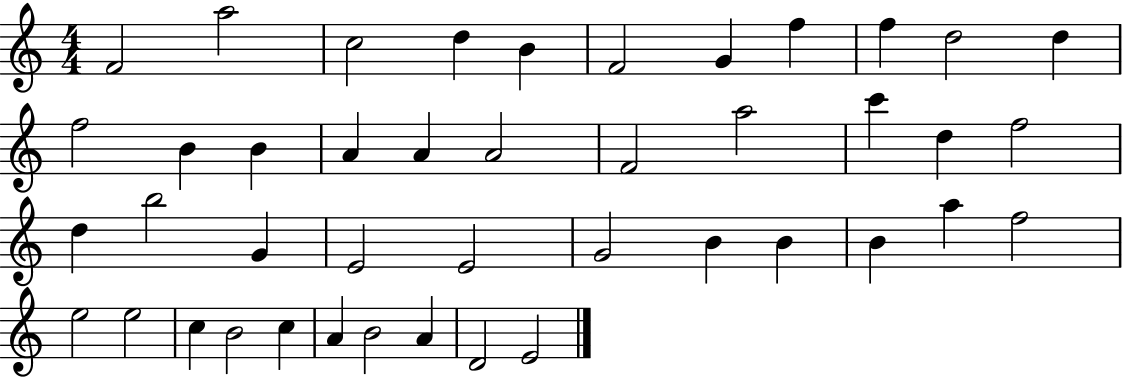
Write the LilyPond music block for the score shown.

{
  \clef treble
  \numericTimeSignature
  \time 4/4
  \key c \major
  f'2 a''2 | c''2 d''4 b'4 | f'2 g'4 f''4 | f''4 d''2 d''4 | \break f''2 b'4 b'4 | a'4 a'4 a'2 | f'2 a''2 | c'''4 d''4 f''2 | \break d''4 b''2 g'4 | e'2 e'2 | g'2 b'4 b'4 | b'4 a''4 f''2 | \break e''2 e''2 | c''4 b'2 c''4 | a'4 b'2 a'4 | d'2 e'2 | \break \bar "|."
}